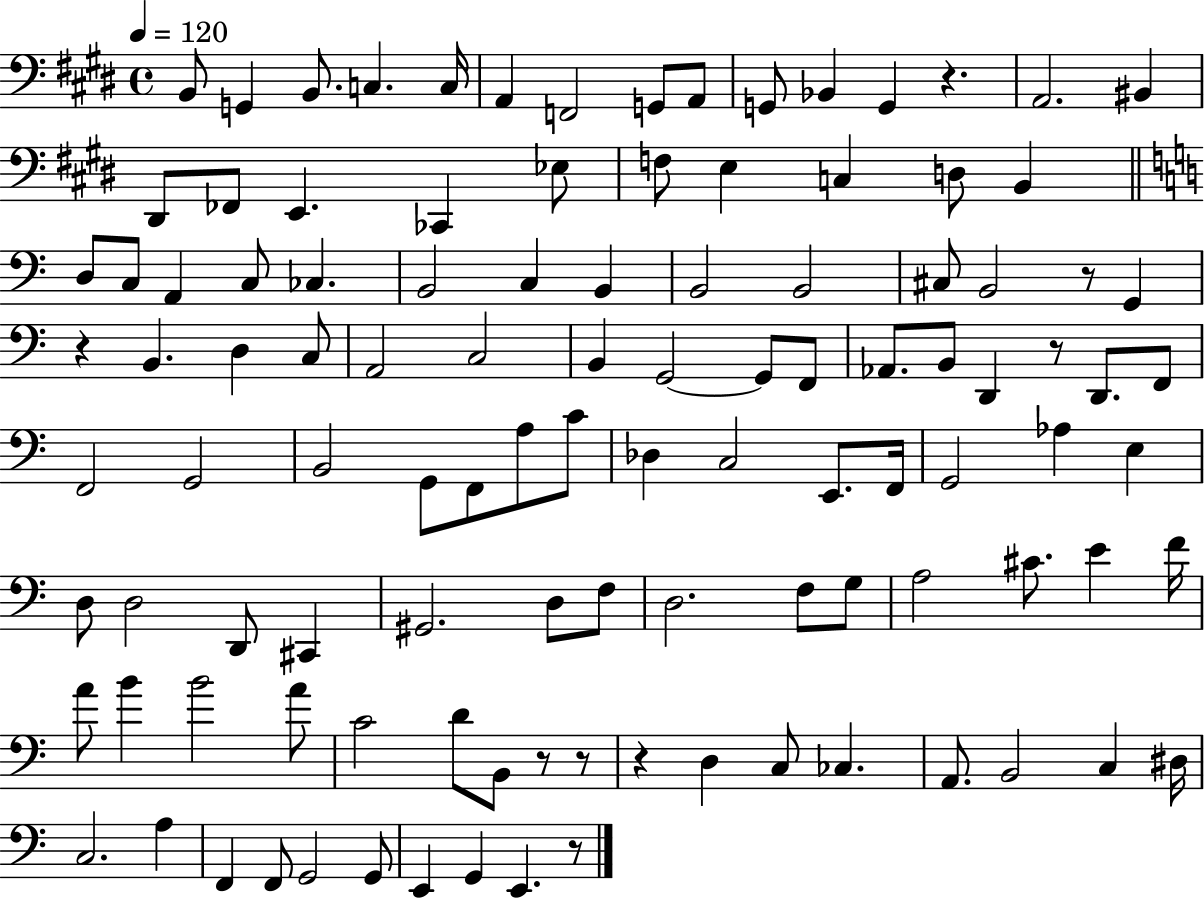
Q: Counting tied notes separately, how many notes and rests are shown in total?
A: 110